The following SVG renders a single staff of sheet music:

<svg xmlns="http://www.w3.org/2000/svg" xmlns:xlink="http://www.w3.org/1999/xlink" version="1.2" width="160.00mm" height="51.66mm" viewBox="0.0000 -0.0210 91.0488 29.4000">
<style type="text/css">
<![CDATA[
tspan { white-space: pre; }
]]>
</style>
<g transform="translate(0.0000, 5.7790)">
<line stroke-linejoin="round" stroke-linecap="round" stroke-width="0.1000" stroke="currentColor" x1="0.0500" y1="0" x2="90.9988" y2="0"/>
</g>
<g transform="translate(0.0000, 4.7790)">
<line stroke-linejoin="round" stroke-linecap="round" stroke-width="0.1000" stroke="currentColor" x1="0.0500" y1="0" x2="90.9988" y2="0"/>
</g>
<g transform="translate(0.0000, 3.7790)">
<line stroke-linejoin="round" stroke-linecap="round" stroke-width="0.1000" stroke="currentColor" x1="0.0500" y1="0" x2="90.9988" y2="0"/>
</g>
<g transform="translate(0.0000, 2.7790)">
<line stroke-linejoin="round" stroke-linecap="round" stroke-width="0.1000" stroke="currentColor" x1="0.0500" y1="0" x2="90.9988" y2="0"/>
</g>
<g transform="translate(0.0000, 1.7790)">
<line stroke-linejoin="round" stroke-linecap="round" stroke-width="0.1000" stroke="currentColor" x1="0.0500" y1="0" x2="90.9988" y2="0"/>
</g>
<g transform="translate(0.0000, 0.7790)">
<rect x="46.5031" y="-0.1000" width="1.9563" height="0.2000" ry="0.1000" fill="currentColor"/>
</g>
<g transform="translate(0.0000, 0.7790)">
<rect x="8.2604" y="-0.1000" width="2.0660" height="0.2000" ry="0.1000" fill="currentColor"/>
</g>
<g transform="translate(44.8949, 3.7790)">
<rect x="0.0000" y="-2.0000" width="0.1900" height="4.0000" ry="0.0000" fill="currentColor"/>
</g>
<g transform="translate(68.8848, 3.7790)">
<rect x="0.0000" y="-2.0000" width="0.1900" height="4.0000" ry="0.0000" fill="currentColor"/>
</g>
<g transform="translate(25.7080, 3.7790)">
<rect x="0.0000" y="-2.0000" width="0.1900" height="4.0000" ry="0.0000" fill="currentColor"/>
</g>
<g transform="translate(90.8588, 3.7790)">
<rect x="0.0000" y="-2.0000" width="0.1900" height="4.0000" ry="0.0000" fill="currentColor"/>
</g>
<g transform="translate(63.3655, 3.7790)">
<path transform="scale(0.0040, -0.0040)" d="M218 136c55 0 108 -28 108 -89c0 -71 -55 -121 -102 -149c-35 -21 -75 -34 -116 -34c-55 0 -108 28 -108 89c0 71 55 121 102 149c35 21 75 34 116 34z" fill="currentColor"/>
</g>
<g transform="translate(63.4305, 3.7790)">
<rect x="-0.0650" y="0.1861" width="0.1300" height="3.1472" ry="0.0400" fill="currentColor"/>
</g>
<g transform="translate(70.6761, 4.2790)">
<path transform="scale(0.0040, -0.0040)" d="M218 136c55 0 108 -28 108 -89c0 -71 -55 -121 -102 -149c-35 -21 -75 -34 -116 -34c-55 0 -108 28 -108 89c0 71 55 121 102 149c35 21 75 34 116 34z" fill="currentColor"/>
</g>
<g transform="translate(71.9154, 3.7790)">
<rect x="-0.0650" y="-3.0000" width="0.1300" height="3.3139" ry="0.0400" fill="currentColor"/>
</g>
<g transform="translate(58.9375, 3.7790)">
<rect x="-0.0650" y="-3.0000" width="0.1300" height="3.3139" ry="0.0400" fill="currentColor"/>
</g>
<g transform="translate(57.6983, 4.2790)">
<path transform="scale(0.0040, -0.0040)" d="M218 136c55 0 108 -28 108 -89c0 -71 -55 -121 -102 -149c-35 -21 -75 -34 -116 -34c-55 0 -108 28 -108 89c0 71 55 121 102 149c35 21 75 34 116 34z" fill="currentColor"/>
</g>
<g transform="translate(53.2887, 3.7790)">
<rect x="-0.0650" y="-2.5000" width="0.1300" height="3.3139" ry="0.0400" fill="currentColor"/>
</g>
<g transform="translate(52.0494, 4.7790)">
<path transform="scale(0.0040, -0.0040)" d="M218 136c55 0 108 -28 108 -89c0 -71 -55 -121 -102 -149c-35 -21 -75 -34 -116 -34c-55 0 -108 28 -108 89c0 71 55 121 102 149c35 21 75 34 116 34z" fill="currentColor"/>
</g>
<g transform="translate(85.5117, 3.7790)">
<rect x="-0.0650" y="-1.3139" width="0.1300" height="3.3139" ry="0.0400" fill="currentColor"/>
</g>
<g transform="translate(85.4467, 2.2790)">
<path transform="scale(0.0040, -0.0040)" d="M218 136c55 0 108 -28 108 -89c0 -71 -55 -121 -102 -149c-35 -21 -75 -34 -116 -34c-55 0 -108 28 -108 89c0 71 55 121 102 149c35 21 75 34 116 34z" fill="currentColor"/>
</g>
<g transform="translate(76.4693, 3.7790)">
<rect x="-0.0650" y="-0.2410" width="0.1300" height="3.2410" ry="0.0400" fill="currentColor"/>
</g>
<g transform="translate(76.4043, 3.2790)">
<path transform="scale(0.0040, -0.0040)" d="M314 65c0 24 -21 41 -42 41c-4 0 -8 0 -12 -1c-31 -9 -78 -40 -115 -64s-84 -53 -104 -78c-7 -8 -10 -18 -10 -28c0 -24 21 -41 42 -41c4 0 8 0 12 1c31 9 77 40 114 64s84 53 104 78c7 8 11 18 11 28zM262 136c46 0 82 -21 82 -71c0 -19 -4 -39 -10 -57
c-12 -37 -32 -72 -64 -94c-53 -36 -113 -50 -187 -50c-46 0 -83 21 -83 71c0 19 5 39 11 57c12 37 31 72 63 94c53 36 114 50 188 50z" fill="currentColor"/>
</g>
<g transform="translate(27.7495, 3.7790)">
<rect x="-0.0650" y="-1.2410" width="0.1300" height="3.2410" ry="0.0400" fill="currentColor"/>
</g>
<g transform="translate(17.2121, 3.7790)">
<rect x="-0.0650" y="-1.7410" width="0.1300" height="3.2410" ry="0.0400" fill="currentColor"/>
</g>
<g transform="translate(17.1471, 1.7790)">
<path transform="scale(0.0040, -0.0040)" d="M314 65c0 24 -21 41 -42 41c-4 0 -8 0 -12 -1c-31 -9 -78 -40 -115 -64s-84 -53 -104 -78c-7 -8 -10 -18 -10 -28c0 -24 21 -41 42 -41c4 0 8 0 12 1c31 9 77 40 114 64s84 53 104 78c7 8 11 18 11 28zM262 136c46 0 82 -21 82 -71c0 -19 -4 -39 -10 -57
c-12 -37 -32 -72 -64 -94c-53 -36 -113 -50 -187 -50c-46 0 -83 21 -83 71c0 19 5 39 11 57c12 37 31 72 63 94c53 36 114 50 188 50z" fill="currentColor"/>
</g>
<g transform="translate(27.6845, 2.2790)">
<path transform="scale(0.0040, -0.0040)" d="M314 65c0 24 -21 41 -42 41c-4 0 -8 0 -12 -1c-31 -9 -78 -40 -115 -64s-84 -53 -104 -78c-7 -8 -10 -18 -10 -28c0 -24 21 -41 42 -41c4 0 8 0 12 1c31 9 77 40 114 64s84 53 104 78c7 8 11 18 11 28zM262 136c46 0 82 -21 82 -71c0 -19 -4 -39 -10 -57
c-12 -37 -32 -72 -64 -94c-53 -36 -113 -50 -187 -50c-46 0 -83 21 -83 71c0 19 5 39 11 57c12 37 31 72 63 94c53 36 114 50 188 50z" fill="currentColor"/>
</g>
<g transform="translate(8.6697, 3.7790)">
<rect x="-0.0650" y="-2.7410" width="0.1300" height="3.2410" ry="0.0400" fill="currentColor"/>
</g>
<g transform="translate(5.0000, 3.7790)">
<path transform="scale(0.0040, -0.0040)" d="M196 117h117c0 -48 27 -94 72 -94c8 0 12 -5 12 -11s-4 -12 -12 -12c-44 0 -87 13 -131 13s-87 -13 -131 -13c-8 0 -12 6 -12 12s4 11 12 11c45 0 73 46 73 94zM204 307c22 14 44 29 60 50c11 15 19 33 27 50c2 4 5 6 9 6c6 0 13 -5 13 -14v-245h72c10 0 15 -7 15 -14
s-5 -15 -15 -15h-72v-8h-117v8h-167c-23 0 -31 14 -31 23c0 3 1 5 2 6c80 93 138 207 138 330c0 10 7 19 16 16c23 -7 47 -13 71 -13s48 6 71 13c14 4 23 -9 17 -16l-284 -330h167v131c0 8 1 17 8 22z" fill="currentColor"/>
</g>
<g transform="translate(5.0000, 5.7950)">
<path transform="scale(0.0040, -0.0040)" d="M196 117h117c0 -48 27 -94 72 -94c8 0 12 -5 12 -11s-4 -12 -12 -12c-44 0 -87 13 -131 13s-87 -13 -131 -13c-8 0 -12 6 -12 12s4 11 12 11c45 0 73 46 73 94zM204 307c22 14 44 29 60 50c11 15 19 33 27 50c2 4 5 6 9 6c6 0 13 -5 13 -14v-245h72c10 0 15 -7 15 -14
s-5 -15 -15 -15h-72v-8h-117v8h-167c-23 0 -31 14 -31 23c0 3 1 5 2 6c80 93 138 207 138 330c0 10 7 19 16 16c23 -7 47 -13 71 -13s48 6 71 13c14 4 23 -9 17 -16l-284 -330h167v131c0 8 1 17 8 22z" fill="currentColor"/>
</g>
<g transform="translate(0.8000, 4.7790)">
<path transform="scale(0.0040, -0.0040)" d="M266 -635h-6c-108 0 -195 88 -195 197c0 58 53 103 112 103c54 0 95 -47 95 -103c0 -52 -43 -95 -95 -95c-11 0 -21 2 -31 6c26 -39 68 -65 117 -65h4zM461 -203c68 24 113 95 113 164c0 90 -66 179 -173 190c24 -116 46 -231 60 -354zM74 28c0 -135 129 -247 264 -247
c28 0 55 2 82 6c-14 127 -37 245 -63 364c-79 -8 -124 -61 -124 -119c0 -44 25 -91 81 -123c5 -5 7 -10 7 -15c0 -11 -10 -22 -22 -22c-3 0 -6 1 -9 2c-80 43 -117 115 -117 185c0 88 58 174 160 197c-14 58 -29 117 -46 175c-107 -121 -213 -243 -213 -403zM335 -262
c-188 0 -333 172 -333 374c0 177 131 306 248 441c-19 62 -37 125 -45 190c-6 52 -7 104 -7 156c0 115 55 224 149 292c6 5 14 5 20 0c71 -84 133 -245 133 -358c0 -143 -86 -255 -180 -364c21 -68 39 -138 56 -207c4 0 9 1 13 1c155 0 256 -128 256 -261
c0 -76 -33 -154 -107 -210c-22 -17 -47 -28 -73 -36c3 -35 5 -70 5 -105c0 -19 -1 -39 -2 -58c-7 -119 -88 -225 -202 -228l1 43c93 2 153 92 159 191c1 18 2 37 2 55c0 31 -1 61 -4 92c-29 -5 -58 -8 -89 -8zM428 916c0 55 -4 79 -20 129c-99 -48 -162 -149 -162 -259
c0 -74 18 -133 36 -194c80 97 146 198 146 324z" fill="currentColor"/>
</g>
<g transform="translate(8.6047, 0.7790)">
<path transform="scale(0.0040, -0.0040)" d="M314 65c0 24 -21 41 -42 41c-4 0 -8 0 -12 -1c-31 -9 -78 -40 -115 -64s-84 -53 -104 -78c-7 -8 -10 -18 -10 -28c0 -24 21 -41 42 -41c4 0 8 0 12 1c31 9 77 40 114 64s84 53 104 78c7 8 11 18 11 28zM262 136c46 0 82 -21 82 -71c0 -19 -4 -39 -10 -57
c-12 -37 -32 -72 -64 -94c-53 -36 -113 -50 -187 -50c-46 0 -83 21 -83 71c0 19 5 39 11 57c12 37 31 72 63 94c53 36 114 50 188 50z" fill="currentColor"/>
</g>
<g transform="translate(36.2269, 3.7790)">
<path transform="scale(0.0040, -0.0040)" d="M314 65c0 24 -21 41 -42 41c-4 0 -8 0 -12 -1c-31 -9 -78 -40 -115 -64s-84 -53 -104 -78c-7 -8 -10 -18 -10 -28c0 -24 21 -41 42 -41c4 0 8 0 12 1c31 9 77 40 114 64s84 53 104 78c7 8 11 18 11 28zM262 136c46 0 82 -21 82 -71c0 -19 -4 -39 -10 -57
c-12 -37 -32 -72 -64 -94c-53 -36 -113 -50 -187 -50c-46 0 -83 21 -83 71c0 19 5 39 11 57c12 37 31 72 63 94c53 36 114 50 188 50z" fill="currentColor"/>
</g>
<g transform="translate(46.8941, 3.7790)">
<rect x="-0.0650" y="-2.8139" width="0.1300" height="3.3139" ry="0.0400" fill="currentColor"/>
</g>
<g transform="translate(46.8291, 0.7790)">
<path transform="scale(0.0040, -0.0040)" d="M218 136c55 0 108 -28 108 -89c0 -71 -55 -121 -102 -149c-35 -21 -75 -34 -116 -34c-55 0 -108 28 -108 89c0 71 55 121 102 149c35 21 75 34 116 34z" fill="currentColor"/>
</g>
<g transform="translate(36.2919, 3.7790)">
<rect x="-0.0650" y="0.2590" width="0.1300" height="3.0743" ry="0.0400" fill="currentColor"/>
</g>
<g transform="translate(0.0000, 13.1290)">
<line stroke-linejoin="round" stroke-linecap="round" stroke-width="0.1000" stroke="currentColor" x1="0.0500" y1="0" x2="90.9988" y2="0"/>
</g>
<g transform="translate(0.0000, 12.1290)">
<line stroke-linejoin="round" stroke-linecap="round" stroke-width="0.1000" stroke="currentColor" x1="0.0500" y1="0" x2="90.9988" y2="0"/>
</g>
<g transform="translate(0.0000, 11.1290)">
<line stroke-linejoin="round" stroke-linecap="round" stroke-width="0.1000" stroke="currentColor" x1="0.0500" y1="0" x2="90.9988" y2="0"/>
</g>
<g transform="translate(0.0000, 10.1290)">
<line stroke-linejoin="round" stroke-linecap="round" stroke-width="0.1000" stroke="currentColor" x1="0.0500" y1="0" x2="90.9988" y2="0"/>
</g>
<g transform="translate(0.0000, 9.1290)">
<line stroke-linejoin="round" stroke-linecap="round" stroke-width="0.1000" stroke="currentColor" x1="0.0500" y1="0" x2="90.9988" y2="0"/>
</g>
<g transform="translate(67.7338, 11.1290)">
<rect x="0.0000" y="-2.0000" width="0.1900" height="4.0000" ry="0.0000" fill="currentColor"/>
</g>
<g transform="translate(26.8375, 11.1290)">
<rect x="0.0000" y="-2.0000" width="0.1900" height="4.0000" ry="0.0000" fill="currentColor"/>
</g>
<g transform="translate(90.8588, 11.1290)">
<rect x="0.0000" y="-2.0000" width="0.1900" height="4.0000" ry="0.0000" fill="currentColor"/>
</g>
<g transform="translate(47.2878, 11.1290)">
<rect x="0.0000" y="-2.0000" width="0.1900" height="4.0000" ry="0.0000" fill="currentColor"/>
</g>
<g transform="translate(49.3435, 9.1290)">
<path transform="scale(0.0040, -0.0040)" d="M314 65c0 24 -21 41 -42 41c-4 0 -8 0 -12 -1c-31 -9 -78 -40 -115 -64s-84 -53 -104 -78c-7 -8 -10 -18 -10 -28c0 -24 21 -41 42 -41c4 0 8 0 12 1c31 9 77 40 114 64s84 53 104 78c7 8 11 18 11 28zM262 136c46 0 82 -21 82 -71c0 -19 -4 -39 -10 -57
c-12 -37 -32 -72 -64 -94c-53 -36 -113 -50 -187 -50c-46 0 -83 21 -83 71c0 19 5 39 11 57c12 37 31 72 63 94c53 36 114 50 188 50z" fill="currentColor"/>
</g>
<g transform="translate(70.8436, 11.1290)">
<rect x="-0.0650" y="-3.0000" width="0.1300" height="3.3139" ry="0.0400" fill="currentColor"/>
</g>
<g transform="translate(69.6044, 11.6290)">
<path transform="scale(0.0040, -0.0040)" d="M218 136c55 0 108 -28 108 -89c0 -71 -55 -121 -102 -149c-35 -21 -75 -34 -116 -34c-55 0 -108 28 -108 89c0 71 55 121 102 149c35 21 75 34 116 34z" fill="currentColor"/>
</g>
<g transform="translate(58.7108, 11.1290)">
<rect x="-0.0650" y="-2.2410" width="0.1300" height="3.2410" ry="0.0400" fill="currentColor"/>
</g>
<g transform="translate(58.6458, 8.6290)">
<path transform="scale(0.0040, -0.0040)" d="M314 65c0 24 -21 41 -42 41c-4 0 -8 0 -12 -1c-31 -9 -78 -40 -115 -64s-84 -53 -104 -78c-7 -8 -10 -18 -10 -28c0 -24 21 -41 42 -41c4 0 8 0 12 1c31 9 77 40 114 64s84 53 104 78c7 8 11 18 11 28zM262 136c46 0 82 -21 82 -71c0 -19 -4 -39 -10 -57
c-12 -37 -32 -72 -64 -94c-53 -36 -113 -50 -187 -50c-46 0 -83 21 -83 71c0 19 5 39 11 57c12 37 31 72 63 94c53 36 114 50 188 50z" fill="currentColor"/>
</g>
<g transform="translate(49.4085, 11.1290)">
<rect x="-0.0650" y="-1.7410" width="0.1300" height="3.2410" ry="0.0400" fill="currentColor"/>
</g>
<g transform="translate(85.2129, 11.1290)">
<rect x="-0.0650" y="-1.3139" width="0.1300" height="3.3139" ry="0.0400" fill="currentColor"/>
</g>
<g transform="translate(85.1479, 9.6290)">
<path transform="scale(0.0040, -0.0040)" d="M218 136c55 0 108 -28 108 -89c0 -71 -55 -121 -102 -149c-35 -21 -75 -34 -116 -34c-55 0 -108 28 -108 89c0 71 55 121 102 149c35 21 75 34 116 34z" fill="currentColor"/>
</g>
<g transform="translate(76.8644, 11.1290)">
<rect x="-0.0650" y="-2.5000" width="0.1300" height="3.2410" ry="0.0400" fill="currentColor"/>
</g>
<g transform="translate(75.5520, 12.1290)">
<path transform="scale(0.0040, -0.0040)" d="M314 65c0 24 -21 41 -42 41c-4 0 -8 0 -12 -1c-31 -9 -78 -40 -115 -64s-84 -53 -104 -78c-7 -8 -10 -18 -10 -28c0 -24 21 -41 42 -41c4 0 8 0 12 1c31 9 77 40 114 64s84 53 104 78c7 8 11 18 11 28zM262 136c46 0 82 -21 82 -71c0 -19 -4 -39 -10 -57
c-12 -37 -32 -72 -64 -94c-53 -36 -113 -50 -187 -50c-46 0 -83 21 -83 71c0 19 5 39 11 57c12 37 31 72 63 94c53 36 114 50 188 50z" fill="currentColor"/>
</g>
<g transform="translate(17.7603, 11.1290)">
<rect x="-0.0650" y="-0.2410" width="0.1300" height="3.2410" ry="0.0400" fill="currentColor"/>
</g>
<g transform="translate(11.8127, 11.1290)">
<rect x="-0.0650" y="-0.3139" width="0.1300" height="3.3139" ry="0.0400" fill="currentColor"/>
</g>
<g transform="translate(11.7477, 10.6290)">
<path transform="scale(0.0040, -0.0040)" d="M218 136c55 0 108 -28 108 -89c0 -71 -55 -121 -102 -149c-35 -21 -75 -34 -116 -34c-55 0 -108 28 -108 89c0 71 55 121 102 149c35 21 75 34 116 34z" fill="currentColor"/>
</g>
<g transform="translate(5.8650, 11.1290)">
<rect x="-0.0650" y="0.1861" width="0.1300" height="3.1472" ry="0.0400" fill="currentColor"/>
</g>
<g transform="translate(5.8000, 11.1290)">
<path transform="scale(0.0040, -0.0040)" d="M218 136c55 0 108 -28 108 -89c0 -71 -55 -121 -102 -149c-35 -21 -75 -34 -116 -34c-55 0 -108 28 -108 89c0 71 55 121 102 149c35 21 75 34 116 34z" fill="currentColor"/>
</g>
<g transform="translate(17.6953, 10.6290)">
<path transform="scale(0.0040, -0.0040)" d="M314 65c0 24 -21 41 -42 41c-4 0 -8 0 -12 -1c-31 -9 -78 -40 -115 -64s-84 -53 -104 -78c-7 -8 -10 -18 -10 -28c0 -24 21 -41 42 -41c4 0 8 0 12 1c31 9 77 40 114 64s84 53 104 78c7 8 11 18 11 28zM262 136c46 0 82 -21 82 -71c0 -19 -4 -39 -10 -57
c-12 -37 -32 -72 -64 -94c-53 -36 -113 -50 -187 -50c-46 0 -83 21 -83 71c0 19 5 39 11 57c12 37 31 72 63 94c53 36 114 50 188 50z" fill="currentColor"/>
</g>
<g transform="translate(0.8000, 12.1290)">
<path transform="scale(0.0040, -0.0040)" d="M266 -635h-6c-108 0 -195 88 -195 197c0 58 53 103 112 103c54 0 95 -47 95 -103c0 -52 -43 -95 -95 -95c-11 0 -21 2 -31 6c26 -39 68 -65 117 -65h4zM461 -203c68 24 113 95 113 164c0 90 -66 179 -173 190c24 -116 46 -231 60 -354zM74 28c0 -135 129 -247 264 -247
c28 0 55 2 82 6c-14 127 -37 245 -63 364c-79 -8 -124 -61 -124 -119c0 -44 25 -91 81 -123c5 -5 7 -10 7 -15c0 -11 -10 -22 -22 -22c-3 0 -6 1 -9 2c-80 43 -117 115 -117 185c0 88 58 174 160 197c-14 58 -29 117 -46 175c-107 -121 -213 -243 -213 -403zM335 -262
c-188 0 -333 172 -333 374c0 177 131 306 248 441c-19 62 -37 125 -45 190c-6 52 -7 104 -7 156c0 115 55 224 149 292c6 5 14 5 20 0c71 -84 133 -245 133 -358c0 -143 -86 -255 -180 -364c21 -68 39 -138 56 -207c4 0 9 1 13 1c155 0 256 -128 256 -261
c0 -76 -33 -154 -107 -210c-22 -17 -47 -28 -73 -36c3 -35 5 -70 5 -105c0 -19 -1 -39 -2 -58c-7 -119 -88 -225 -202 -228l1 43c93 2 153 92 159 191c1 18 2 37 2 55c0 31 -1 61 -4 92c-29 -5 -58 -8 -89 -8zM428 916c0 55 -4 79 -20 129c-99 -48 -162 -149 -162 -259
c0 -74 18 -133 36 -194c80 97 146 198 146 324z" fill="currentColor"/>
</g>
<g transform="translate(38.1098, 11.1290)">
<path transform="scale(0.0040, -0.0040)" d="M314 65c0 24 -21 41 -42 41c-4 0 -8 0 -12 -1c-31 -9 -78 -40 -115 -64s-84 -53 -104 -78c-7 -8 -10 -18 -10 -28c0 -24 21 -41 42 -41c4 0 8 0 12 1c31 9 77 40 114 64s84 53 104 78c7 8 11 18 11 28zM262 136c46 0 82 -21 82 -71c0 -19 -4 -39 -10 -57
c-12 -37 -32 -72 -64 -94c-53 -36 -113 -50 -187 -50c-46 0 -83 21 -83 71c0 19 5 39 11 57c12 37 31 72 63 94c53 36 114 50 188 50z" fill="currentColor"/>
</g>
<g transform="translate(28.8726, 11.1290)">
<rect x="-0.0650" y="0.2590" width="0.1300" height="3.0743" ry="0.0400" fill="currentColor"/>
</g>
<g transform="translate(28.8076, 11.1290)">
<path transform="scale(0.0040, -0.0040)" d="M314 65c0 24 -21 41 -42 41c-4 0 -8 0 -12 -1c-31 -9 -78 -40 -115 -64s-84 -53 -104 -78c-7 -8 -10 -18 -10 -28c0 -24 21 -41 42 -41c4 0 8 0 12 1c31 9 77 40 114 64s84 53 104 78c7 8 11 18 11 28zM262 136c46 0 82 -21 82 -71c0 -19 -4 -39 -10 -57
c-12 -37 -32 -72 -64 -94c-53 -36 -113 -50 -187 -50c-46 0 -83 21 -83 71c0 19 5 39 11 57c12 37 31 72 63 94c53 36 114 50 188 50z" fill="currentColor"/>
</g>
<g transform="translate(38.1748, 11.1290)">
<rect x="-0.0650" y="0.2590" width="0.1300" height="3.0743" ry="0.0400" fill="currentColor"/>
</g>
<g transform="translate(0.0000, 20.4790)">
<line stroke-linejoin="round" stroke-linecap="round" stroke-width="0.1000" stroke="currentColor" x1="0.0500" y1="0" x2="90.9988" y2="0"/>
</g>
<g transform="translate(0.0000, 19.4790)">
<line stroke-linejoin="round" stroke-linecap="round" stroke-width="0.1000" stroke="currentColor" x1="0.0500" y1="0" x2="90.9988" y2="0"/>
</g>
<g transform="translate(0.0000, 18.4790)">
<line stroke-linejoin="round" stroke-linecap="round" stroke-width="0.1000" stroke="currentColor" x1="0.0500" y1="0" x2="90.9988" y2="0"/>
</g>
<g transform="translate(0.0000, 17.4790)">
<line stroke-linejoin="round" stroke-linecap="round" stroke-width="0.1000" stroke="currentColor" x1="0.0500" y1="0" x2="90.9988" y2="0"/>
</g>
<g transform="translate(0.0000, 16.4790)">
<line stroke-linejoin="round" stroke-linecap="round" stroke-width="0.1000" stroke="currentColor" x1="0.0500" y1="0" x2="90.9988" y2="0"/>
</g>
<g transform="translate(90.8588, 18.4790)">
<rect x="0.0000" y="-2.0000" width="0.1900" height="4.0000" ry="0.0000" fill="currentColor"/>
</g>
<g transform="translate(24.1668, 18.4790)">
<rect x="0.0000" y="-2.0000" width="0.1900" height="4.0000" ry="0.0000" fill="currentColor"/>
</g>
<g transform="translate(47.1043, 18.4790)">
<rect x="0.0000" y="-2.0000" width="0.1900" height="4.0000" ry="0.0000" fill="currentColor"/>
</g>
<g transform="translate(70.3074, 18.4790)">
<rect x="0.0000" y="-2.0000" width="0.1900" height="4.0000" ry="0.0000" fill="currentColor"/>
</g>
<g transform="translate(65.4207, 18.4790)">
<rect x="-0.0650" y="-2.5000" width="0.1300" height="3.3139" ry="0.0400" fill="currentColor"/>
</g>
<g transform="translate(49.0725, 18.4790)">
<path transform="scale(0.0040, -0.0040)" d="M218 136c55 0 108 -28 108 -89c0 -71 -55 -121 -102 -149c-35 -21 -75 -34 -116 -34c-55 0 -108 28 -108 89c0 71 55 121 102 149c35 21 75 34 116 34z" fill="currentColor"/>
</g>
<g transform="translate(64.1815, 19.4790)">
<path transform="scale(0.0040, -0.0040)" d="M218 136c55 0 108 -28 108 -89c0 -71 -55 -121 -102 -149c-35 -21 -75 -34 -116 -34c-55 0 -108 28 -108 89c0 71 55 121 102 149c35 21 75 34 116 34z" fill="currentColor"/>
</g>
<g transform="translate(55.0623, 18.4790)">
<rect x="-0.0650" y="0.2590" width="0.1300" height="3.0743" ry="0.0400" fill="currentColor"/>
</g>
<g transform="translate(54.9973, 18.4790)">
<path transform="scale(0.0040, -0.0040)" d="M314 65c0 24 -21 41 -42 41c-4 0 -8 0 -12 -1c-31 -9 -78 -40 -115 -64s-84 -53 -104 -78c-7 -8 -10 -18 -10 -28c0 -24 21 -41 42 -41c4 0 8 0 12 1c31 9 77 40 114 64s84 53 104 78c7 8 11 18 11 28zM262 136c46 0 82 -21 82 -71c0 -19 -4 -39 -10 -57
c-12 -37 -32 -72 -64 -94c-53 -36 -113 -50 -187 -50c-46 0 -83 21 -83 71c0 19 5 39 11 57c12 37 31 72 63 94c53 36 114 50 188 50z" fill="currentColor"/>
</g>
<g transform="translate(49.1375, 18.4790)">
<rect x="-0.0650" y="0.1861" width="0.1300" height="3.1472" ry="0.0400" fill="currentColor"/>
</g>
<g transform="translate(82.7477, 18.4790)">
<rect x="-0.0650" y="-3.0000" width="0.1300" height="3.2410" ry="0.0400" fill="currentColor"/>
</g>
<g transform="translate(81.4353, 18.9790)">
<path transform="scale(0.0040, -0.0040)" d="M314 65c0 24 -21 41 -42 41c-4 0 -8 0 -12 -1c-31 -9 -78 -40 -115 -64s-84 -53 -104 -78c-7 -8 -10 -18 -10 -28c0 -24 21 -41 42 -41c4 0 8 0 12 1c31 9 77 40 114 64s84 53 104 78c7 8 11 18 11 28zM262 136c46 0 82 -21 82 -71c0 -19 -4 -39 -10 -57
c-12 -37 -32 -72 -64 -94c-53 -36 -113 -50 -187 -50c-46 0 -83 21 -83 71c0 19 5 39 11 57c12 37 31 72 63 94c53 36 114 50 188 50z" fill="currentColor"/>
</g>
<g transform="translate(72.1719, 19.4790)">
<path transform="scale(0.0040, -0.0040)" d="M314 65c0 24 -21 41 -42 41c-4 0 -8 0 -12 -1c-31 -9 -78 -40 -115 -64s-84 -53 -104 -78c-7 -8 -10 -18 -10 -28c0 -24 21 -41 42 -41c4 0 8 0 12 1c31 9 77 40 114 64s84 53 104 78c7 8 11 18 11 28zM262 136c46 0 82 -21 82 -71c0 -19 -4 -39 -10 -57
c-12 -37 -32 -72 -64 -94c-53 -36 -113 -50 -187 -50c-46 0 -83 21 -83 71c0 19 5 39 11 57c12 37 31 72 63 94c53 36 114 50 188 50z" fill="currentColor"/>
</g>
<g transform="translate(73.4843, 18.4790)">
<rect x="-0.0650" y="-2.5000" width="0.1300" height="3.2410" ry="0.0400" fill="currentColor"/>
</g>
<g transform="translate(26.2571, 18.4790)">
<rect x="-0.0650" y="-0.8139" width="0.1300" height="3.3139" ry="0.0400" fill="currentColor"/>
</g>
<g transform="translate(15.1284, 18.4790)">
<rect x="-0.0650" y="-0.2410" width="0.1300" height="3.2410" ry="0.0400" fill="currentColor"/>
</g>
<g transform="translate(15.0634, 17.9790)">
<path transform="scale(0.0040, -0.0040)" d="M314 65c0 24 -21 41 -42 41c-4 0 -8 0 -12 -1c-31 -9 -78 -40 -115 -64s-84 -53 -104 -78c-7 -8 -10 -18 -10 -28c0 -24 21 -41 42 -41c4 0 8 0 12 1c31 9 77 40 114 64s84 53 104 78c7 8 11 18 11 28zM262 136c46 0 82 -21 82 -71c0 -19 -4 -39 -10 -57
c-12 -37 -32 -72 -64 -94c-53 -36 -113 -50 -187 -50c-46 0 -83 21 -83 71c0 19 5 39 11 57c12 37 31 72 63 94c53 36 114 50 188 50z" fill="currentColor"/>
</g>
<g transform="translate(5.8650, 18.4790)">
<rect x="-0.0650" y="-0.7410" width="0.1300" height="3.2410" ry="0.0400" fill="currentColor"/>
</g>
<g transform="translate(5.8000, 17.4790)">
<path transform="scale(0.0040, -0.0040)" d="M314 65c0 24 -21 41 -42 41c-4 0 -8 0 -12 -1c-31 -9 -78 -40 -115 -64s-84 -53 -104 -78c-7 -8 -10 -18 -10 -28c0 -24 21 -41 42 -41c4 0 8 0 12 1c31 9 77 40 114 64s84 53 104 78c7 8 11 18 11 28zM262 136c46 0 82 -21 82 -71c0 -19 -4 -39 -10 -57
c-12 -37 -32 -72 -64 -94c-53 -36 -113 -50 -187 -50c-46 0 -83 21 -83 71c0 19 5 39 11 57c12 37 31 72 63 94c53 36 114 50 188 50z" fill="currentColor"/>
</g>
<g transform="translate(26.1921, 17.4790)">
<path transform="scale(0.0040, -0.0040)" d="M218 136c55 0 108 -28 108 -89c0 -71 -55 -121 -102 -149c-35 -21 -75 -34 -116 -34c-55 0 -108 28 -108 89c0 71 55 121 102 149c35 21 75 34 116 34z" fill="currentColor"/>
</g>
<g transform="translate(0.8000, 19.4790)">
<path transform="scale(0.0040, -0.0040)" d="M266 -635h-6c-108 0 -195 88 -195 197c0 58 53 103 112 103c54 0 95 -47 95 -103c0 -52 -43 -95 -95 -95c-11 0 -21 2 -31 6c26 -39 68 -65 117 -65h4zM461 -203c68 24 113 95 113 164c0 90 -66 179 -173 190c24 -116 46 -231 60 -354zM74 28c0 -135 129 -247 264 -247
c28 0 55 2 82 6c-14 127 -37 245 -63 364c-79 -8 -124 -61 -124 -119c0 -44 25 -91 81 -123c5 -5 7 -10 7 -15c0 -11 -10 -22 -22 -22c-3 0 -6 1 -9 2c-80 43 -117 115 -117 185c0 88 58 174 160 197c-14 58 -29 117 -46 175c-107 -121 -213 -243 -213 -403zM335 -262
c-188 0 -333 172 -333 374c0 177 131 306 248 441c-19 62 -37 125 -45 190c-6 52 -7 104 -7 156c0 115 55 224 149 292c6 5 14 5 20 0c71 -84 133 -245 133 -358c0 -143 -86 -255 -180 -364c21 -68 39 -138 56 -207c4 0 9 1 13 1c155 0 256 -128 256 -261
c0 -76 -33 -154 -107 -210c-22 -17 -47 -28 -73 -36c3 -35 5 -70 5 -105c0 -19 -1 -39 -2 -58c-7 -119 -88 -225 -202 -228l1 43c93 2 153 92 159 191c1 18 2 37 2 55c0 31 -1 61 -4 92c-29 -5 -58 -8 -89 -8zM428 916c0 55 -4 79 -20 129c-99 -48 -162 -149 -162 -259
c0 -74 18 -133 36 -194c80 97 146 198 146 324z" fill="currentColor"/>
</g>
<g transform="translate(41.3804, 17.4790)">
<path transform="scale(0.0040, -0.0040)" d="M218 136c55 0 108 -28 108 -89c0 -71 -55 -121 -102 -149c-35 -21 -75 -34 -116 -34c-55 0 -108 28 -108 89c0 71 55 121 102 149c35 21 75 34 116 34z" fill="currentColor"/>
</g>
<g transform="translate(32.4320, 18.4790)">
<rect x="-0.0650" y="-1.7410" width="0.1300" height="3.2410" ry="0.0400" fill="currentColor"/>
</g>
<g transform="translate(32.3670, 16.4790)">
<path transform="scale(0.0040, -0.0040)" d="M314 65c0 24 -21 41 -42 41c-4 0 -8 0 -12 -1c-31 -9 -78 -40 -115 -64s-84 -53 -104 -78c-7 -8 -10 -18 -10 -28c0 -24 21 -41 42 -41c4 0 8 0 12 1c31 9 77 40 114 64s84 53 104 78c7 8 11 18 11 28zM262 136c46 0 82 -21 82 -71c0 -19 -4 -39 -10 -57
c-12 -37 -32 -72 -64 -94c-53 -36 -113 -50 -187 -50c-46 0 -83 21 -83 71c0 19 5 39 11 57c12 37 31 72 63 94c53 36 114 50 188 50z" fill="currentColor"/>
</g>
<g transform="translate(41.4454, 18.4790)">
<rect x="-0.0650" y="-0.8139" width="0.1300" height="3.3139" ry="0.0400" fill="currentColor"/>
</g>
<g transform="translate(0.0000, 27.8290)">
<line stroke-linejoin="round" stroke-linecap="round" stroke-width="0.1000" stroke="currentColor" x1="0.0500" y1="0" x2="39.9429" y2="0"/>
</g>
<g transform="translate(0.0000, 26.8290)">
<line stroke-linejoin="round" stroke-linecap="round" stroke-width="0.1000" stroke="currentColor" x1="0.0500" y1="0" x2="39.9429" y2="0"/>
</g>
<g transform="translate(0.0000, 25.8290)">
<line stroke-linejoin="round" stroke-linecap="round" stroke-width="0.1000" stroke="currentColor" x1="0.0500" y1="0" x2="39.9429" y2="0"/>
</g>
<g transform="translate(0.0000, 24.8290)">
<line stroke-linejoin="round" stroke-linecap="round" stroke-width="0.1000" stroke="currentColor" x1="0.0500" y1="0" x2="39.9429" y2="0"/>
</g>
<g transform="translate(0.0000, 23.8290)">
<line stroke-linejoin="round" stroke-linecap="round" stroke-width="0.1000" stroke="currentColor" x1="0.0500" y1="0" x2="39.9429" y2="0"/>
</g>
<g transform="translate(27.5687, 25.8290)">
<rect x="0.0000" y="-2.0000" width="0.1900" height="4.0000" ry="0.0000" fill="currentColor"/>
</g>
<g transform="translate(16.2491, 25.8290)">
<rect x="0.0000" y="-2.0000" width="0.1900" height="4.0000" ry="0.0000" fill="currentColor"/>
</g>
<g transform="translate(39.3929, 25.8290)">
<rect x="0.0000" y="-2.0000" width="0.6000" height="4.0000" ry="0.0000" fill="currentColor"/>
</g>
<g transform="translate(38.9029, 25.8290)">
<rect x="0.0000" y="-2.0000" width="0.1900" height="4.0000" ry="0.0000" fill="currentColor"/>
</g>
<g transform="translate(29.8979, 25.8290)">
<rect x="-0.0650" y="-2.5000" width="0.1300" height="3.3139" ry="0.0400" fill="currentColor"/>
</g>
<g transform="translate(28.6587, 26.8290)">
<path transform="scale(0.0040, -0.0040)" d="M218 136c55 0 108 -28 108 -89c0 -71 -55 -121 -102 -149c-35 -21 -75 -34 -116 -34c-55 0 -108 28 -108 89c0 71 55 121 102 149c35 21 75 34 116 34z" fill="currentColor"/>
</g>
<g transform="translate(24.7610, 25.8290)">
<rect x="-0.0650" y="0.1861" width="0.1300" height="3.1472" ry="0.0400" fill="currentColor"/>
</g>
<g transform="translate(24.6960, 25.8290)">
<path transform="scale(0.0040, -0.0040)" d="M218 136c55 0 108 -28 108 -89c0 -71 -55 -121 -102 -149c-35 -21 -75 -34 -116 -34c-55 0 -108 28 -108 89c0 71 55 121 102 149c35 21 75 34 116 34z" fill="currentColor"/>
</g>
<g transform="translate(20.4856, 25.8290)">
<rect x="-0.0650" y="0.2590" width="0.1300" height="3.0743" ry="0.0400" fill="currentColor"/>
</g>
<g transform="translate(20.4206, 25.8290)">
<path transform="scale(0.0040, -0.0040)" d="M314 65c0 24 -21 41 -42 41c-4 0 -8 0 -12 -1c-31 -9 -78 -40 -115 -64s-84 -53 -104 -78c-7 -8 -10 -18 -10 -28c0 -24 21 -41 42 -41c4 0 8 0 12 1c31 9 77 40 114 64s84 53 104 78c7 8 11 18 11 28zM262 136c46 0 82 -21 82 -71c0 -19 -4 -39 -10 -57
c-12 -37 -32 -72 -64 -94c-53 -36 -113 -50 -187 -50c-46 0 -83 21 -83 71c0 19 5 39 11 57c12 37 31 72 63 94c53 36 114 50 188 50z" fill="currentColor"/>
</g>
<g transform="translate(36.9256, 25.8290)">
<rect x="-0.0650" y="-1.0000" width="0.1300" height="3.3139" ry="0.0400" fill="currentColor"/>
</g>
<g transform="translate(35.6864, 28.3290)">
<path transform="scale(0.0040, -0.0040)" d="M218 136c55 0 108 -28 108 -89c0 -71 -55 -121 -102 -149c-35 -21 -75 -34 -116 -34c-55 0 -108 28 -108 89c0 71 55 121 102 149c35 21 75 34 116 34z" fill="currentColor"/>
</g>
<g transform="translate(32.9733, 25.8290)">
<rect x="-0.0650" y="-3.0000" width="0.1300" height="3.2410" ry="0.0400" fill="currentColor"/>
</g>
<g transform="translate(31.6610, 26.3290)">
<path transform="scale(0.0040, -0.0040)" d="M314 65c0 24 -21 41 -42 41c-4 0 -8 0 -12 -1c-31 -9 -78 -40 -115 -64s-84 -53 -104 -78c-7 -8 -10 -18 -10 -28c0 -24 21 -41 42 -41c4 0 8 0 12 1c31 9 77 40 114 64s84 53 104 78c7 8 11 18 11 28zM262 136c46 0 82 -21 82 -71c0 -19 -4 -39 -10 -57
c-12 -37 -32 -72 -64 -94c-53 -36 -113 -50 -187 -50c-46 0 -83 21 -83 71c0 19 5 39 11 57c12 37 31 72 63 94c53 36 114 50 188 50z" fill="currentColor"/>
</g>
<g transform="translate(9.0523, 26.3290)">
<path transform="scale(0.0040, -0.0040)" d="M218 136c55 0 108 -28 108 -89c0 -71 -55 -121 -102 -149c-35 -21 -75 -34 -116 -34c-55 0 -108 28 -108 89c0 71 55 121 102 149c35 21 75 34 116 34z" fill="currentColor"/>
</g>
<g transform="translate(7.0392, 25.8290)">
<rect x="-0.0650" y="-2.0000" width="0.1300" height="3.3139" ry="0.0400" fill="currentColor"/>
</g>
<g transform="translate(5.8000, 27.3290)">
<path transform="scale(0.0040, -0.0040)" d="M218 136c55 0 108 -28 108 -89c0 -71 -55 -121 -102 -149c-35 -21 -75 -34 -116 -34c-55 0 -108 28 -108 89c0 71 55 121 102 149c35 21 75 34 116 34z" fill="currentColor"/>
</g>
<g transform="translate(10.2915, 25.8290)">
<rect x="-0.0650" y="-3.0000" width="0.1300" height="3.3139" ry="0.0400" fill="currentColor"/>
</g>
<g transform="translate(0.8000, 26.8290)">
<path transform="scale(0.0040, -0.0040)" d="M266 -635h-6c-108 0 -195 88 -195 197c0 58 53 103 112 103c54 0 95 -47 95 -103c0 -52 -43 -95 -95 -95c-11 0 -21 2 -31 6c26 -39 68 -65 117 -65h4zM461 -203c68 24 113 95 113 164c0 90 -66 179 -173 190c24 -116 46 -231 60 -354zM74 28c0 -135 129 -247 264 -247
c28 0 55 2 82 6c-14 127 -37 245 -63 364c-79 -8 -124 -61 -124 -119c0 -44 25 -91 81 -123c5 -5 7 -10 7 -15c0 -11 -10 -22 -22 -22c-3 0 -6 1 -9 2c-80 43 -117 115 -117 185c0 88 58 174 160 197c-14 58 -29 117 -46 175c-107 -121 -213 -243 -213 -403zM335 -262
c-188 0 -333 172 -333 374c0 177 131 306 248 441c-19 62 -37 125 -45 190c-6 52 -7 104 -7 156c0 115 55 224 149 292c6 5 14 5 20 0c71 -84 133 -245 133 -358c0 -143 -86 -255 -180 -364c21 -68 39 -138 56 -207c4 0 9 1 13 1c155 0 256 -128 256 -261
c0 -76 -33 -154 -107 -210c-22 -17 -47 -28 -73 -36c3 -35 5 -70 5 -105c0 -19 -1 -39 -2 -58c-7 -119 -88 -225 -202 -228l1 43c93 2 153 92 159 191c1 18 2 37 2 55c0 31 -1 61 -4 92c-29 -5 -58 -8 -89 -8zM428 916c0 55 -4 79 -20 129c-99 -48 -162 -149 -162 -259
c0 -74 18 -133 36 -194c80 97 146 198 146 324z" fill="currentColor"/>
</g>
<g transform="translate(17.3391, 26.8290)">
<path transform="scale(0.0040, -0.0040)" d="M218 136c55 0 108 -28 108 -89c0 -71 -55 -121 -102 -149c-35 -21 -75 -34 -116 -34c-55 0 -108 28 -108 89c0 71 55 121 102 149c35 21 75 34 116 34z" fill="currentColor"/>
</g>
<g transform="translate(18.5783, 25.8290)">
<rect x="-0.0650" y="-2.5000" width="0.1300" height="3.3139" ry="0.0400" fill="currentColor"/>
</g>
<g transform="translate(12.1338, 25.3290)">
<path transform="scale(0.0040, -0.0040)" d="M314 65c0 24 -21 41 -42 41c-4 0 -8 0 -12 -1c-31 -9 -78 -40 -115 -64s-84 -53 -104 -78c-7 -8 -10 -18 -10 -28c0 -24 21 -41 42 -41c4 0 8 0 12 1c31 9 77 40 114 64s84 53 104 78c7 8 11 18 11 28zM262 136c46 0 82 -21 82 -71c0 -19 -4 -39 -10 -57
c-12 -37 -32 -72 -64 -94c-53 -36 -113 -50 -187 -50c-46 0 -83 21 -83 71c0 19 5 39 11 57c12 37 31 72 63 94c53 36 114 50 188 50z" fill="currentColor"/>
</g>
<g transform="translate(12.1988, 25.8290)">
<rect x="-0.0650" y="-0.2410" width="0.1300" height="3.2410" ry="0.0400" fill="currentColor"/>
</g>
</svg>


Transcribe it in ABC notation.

X:1
T:
M:4/4
L:1/8
K:C
a4 f4 | e4 B4 | a2 G2 A2 B2 | A2 c4 e2 |
B2 c2 c4 | B4 B4 | f4 g4 | A2 G4 e2 |
d4 c4 | d2 f4 d2 | B2 B4 G2 | G4 A4 |
F2 A2 c4 | G2 B4 B2 | G2 A4 D2 |]